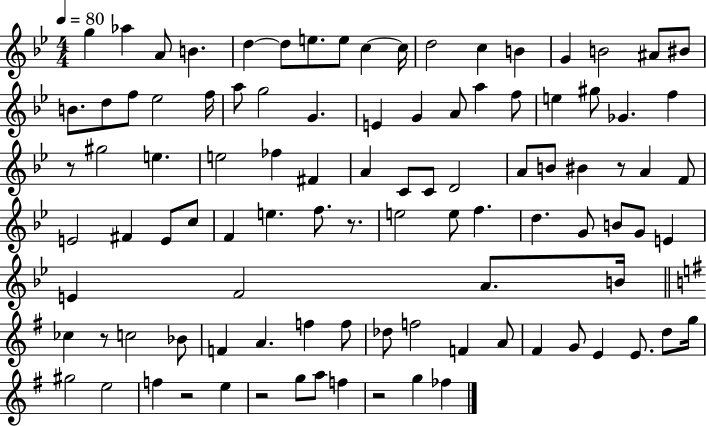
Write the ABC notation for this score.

X:1
T:
M:4/4
L:1/8
Q:1/4=80
K:Bb
g2 _a2 =A =B3 | d2- d =e3/2 =e c2- c/2 | d4 c2 =B2 | G2 =B4 ^A ^B |
=B3/2 d f e4 f/2 | a g4 G3 | =E2 G2 A a2 f | =e2 ^g _G3 f2 |
z ^g4 =e3 | =e4 _f2 ^F2 | A2 C C D4 | A =B ^B2 z A2 F |
=E4 ^F2 =E c | F2 =e3 f3/2 z3/2 | =e4 =e f3 | d3 G =B G =E2 |
=E2 F4 A3/2 =B/2 ||
K:G
_c2 z =c4 _B | =F2 A3 =f2 =f | _d =f4 =F2 A | F2 G E2 E3/2 d g/2 |
^g4 e4 | =f2 z4 e2 | z4 g a =f2 | z4 g2 _f2 |]